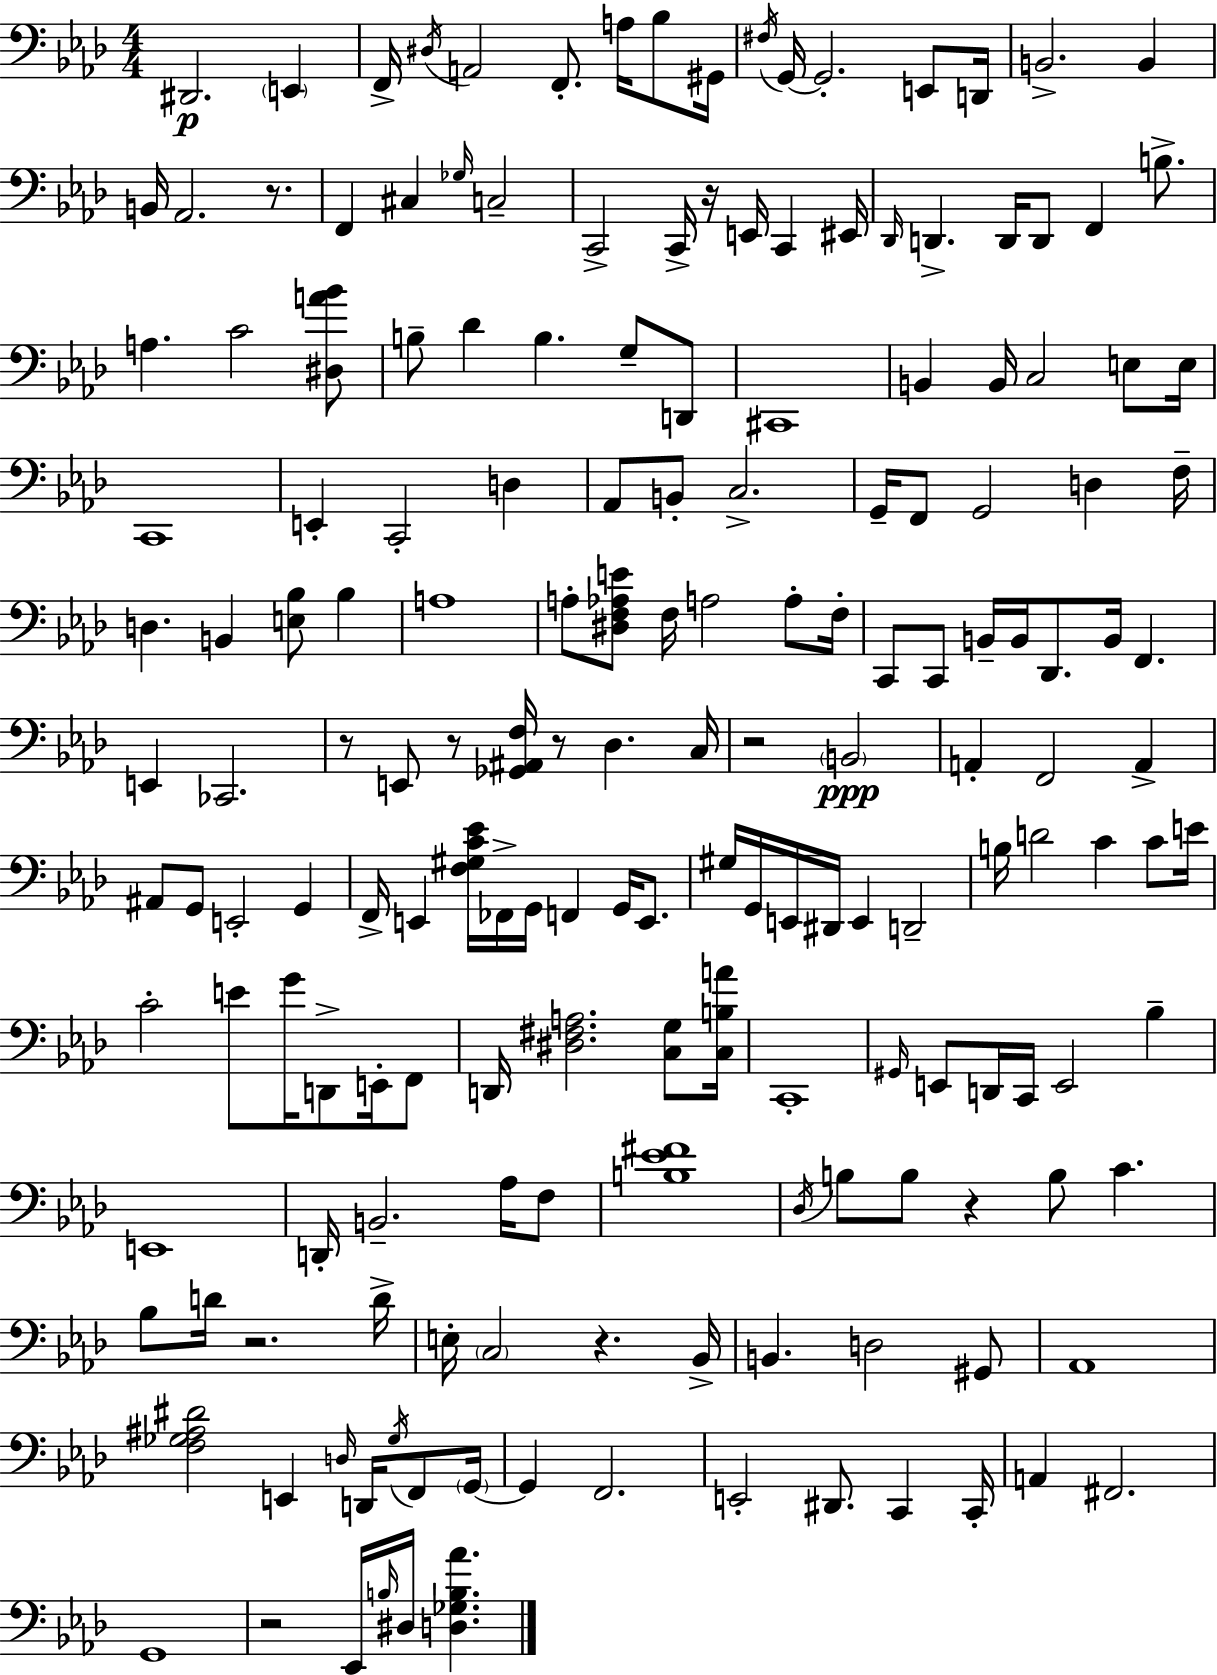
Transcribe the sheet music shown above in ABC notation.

X:1
T:
M:4/4
L:1/8
K:Fm clef=bass
!p!^D,,6 =E,,2 | !accent!F,,/2 {/^D,/2} =A,,4 .F,,3/2 =A,/2 B, ^G,,/2 | {/^F,/2} G,,/2- .G,,6 =E,, =D,,/2 | !accent!=B,,6 =B,,2 |
=B,,/2 A,,6 z3/2 | F,,2 ^C,2 {_G,/2} !tenuto!=C,4 | !accent!C,,4 !accent!C,,/2 z/2 =E,,/2 C,,2 ^E,,/2 | {D,,/2} !accent!=D,,3 =D,,/2 =D,, F,,2 !accent!=B,3/2 |
=A,3 C4 [^D,=AB] | !tenuto!=B, D2 =B,3 !tenuto!G, =D,, | ^C,,8 | =B,,2 =B,,/2 C,4 =E, =E,/2 |
C,,8 | .=E,,2 .C,,4 =D,2 | A,, .=B,, !accent!C,6 | !tenuto!G,,/2 F,, G,,4 =D,2 !tenuto!F,/2 |
=D,3 =B,,2 [=E,_B,] _B,2 | =A,8 | .=A, [^D,F,_A,=E] F,/2 =A,4 .=A, .F,/2 | C,, C,, !tenuto!=B,,/2 =B,,/2 D,,3/2 =B,,/2 F,,3 |
=E,,2 _C,,6 | z =E,, z [_G,,^A,,F,]/2 z D,3 C,/2 | z4 !ppp!=B,,4 | .=A,,2 F,,4 !accent!=A,,2 |
^A,, G,, .=E,,4 G,,2 | !accent!F,,/2 =E,,2 [F,^G,C_E]/2 !accent!_F,,/2 =G,,/2 =F,,2 =G,,/2 =E,,3/2 | ^G,/2 =G,,/2 =E,,/2 ^D,,/2 =E,,2 !tenuto!=D,,4 | =B,/2 =D4 C2 C =E/2 |
.C4 =E G/2 !accent!=D,, .=E,,/2 F,, | =D,,/2 [^D,^F,=A,]6 [C,G,] [C,=B,=A]/2 | .C,,8 | {^G,,/2} =E,, =D,,/2 C,,/2 =E,,4 !tenuto!B,2 |
=E,,8 | .=D,,/2 !tenuto!=B,,6 A,/2 F, | [=B,E^F]8 | {/D,/2} =B, =B, z2 =B, C3 |
B, =D/2 z6 !accent!=D/2 | .=E,/2 C,4 z3 !accent!B,,/2 | =B,,3 =D,4 ^G,, | A,,8 |
[F,_G,^A,^D]4 =E,,2 {=D,/2} =D,,/2 {/_G,/2} F,, =G,,/2- | G,,2 F,,6 | .=E,,4 ^D,,3/2 C,,2 .C,,/2 | =A,,2 ^F,,6 |
G,,8 | z4 E,,/2 {=B,/2} ^D,/2 [=D,_G,=B,A]3 |]